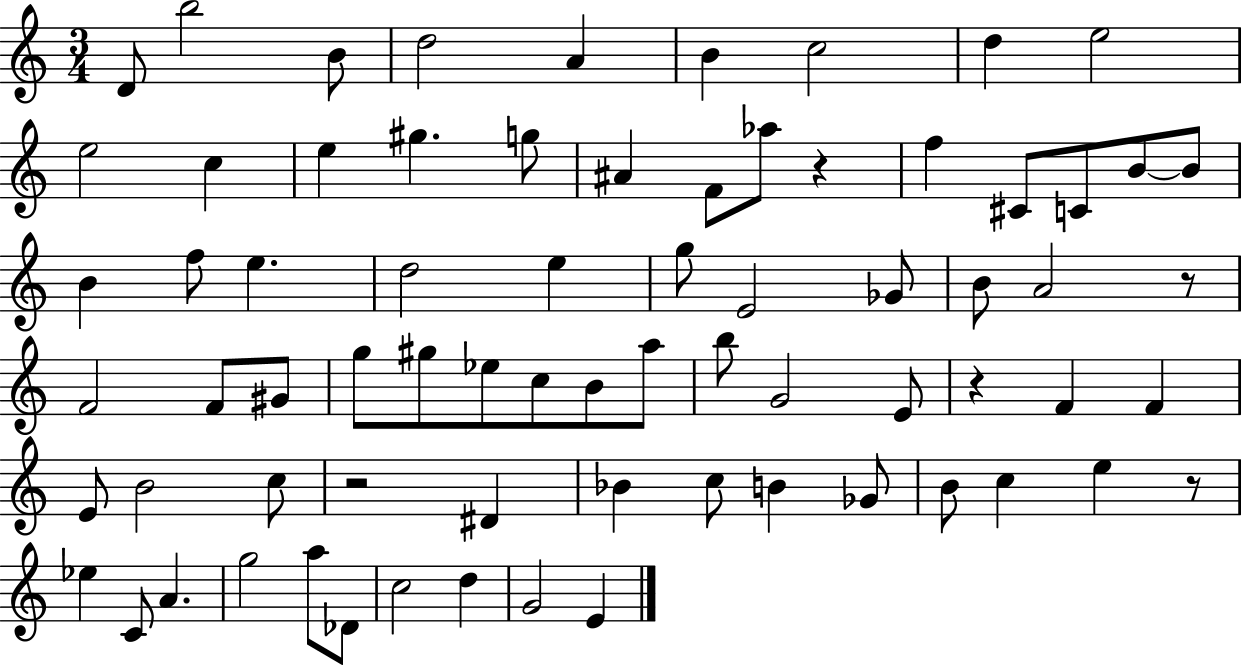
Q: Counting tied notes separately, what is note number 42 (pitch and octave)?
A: B5